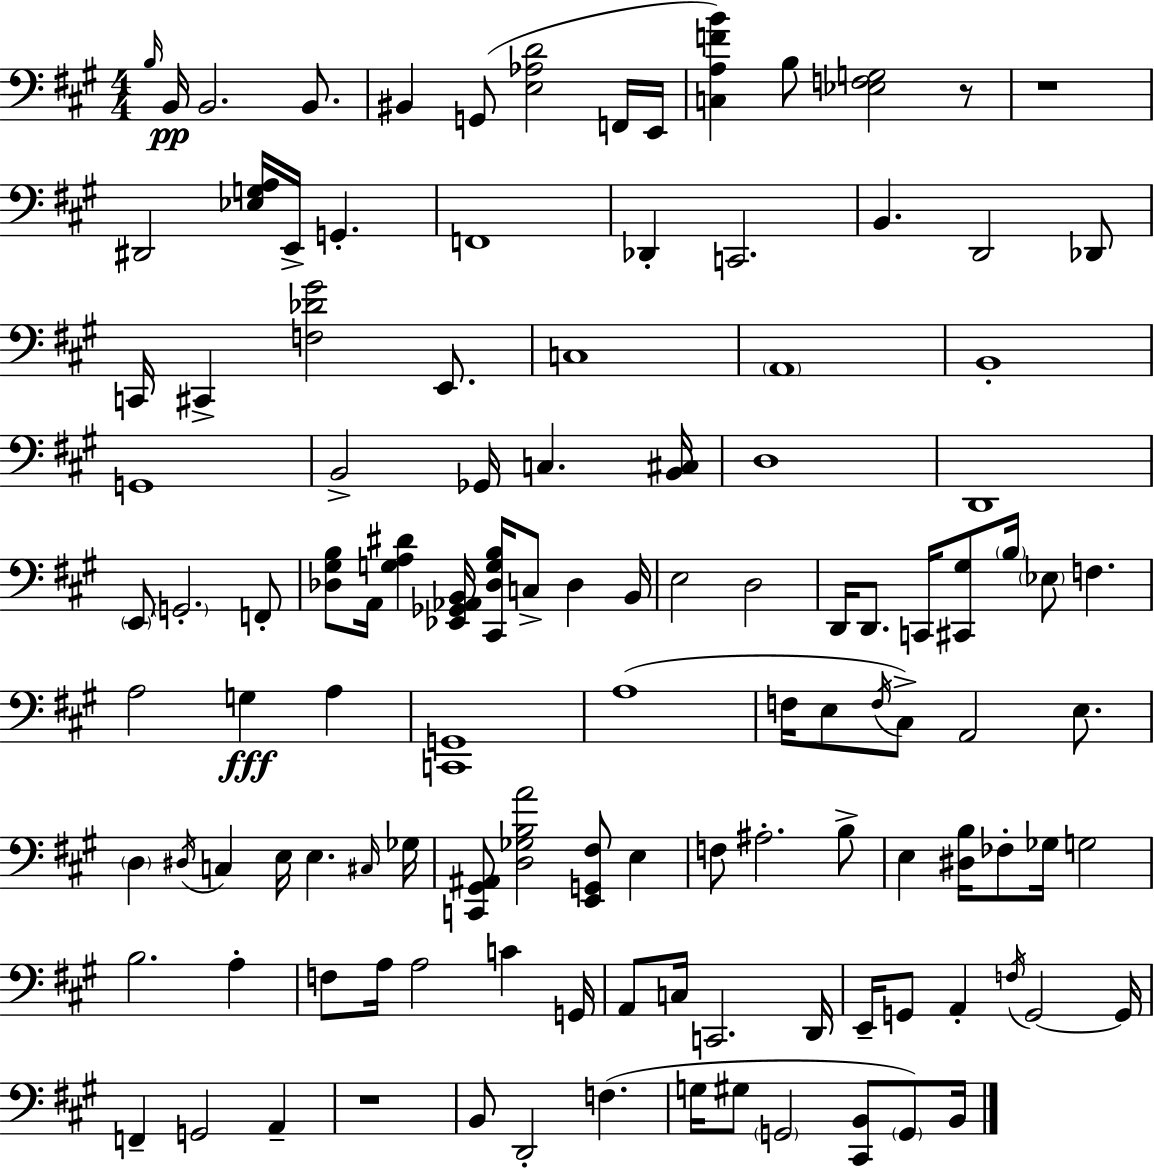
{
  \clef bass
  \numericTimeSignature
  \time 4/4
  \key a \major
  \grace { b16 }\pp b,16 b,2. b,8. | bis,4 g,8( <e aes d'>2 f,16 e,16 | <c a f' b'>4) b8 <ees f g>2 r8 | r1 | \break dis,2 <ees g a>16 e,16-> g,4.-. | f,1 | des,4-. c,2. | b,4. d,2 des,8 | \break c,16 cis,4-> <f des' gis'>2 e,8. | c1 | \parenthesize a,1 | b,1-. | \break g,1 | b,2-> ges,16 c4. <b, cis>16 | d1 | d,1 | \break \parenthesize e,8 \parenthesize g,2.-. f,8-. | <des gis b>8 a,16 <g a dis'>4 <ees, ges, aes, b,>16 <cis, des g b>16 c8-> des4 b,16 | e2 d2 | d,16 d,8. c,16 <cis, gis>8 \parenthesize b16 \parenthesize ees8 f4. | \break a2 g4\fff a4 | <c, g,>1 | a1( | f16 e8 \acciaccatura { f16 }) cis8-> a,2 e8. | \break \parenthesize d4 \acciaccatura { dis16 } c4 e16 e4. \grace { cis16 } ges16 | <c, gis, ais,>8 <d ges b a'>2 <e, g, fis>8 e4 | f8 ais2.-. b8-> | e4 <dis b>16 fes8-. ges16 g2 | \break b2. a4-. | f8 a16 a2 c'4 g,16 | a,8 c16 c,2. d,16 | e,16-- g,8 a,4-. \acciaccatura { f16 } g,2~ g,16 | \break f,4-- g,2 a,4-- | r1 | b,8 d,2-. f4.( | g16 gis8 \parenthesize g,2 <cis, b,>8 \parenthesize g,8) b,16 | \break \bar "|."
}